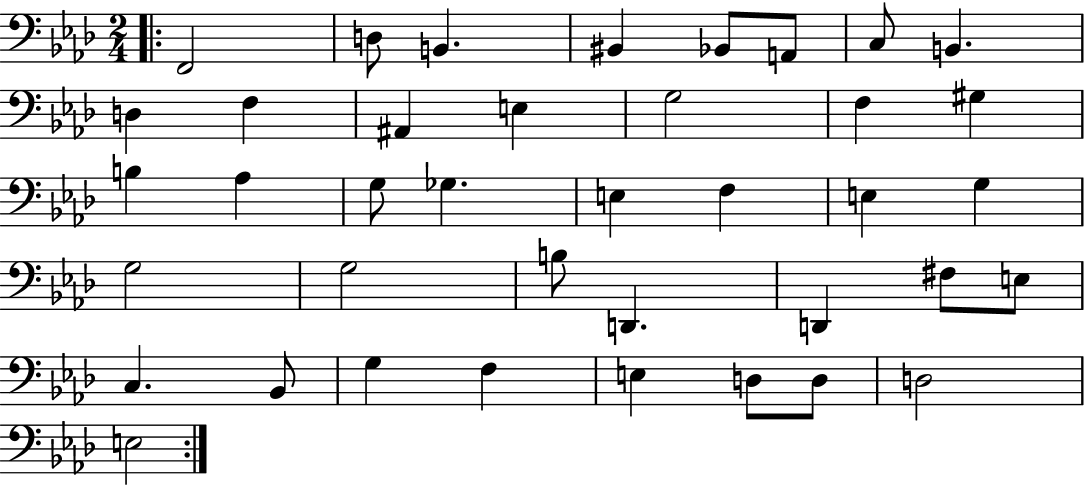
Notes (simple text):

F2/h D3/e B2/q. B#2/q Bb2/e A2/e C3/e B2/q. D3/q F3/q A#2/q E3/q G3/h F3/q G#3/q B3/q Ab3/q G3/e Gb3/q. E3/q F3/q E3/q G3/q G3/h G3/h B3/e D2/q. D2/q F#3/e E3/e C3/q. Bb2/e G3/q F3/q E3/q D3/e D3/e D3/h E3/h